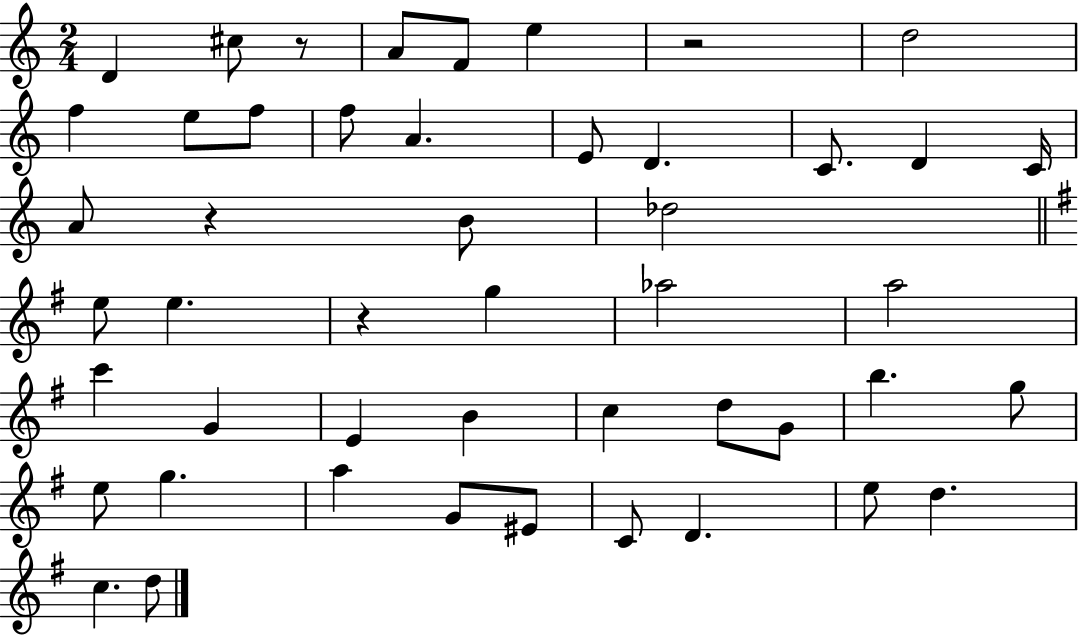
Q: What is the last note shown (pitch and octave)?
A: D5